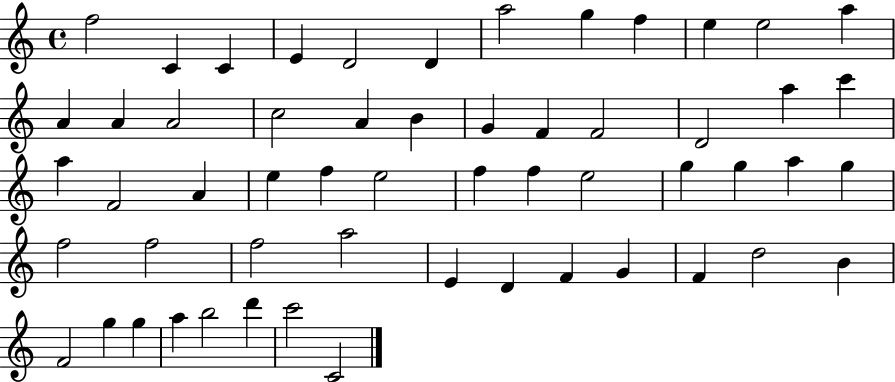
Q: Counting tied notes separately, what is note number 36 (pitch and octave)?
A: A5